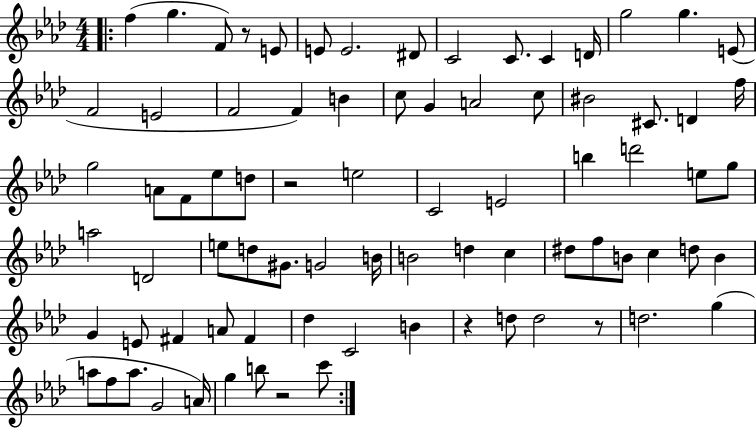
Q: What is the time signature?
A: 4/4